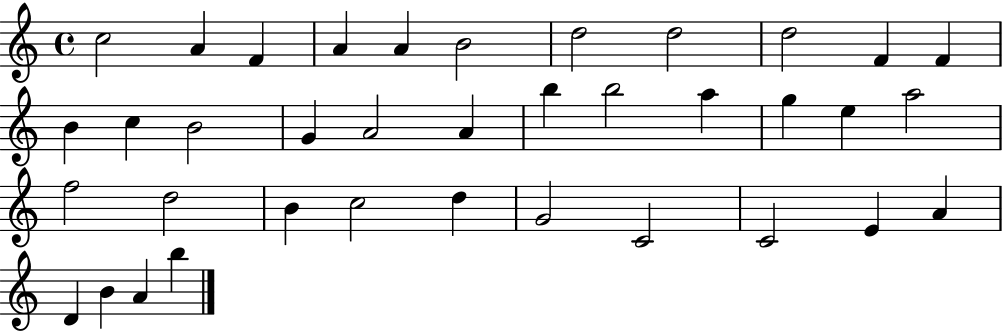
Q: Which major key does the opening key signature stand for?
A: C major